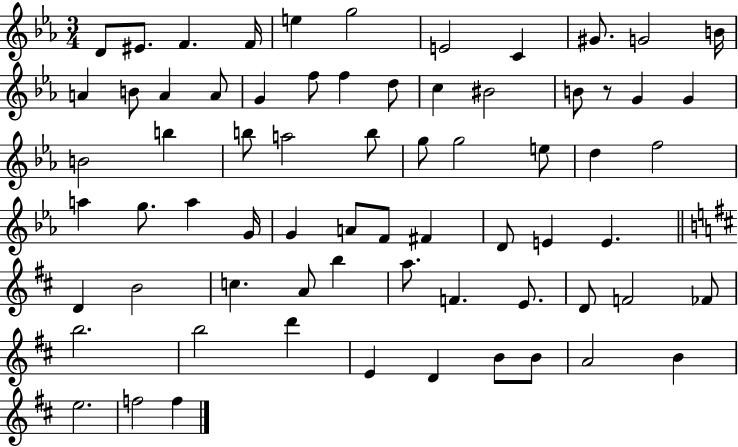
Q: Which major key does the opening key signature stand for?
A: Eb major